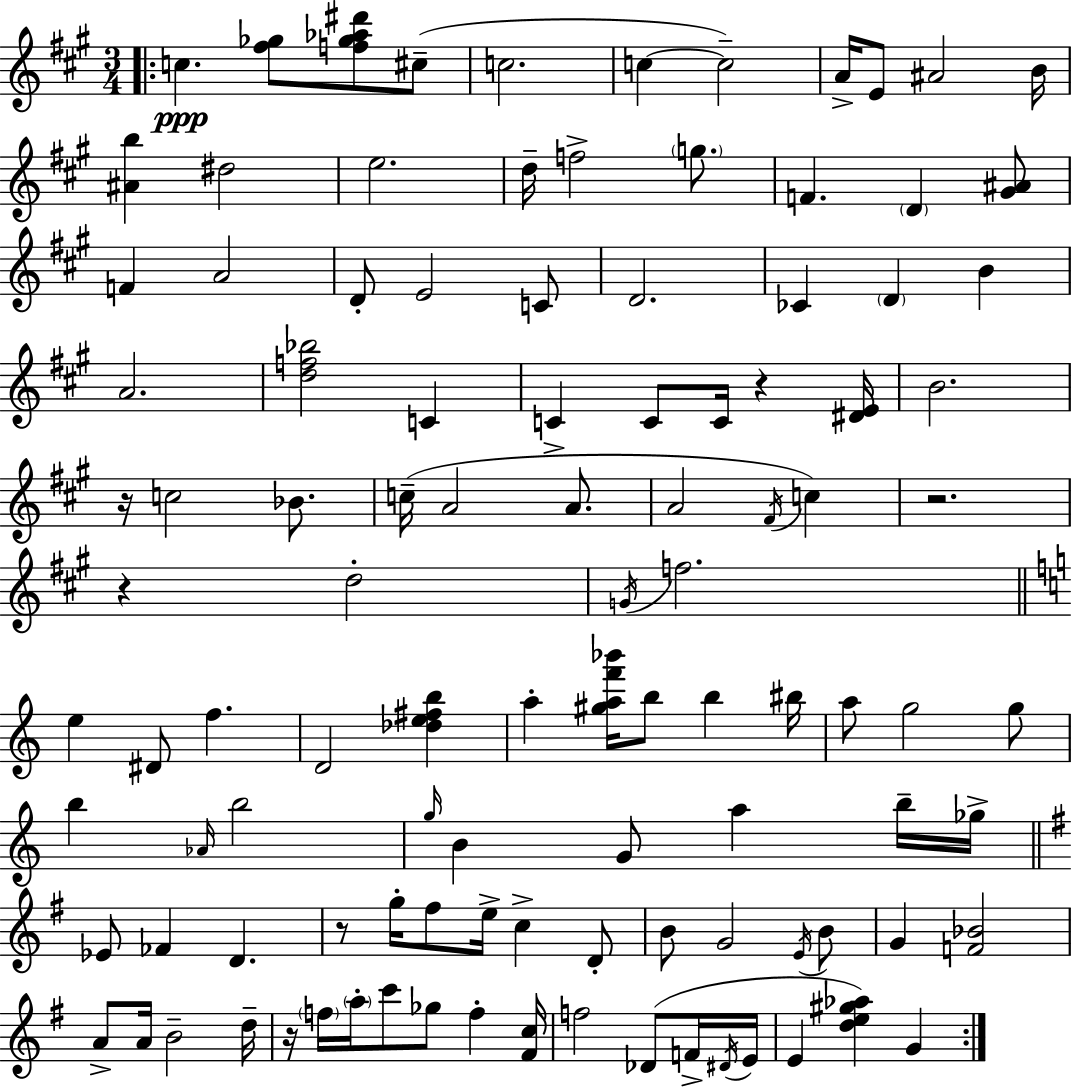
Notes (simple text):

C5/q. [F#5,Gb5]/e [F5,Gb5,Ab5,D#6]/e C#5/e C5/h. C5/q C5/h A4/s E4/e A#4/h B4/s [A#4,B5]/q D#5/h E5/h. D5/s F5/h G5/e. F4/q. D4/q [G#4,A#4]/e F4/q A4/h D4/e E4/h C4/e D4/h. Cb4/q D4/q B4/q A4/h. [D5,F5,Bb5]/h C4/q C4/q C4/e C4/s R/q [D#4,E4]/s B4/h. R/s C5/h Bb4/e. C5/s A4/h A4/e. A4/h {F#4/s} C5/q R/h. R/q D5/h {G4/s} F5/h. E5/q D#4/e F5/q. D4/h [Db5,E5,F#5,B5]/q A5/q [G#5,A5,F6,Bb6]/s B5/e B5/q B#5/s A5/e G5/h G5/e B5/q {Ab4/s} B5/h {G5/s} B4/q G4/e A5/q B5/s Gb5/s Eb4/e Fb4/q D4/q. R/e G5/s F#5/e E5/s C5/q D4/e B4/e G4/h {E4/s} B4/e G4/q [F4,Bb4]/h A4/e A4/s B4/h D5/s R/s F5/s A5/s C6/e Gb5/e F5/q [F#4,C5]/s F5/h Db4/e F4/s {D#4/s} E4/s E4/q [D5,E5,G#5,Ab5]/q G4/q